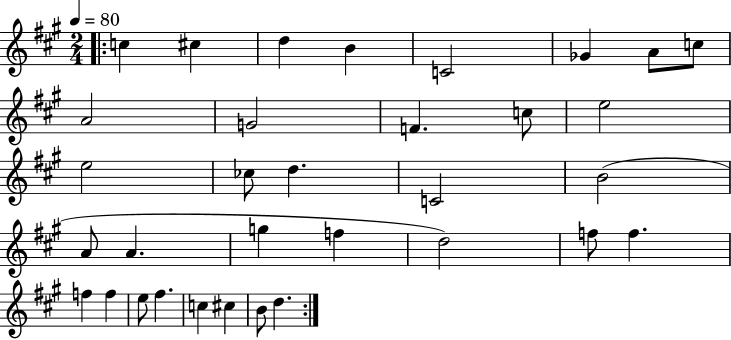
{
  \clef treble
  \numericTimeSignature
  \time 2/4
  \key a \major
  \tempo 4 = 80
  \repeat volta 2 { \bar ".|:" c''4 cis''4 | d''4 b'4 | c'2 | ges'4 a'8 c''8 | \break a'2 | g'2 | f'4. c''8 | e''2 | \break e''2 | ces''8 d''4. | c'2 | b'2( | \break a'8 a'4. | g''4 f''4 | d''2) | f''8 f''4. | \break f''4 f''4 | e''8 fis''4. | c''4 cis''4 | b'8 d''4. | \break }
}